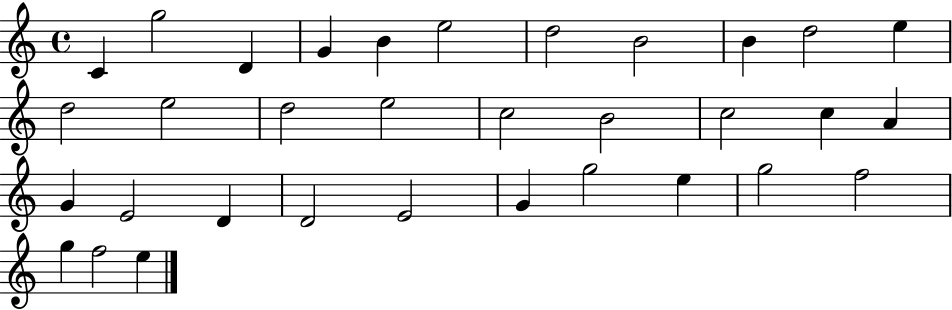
X:1
T:
M:C
L:1/8
K:C
C2 g4 D2 | G2 B2 e4 | d4 B4 | B2 d4 e2 |
d4 e4 | d4 e4 | c4 B4 | c4 c2 A2 |
G2 E4 D2 | D4 E4 | G2 g4 e2 | g4 f4 |
g2 f4 e2 |]